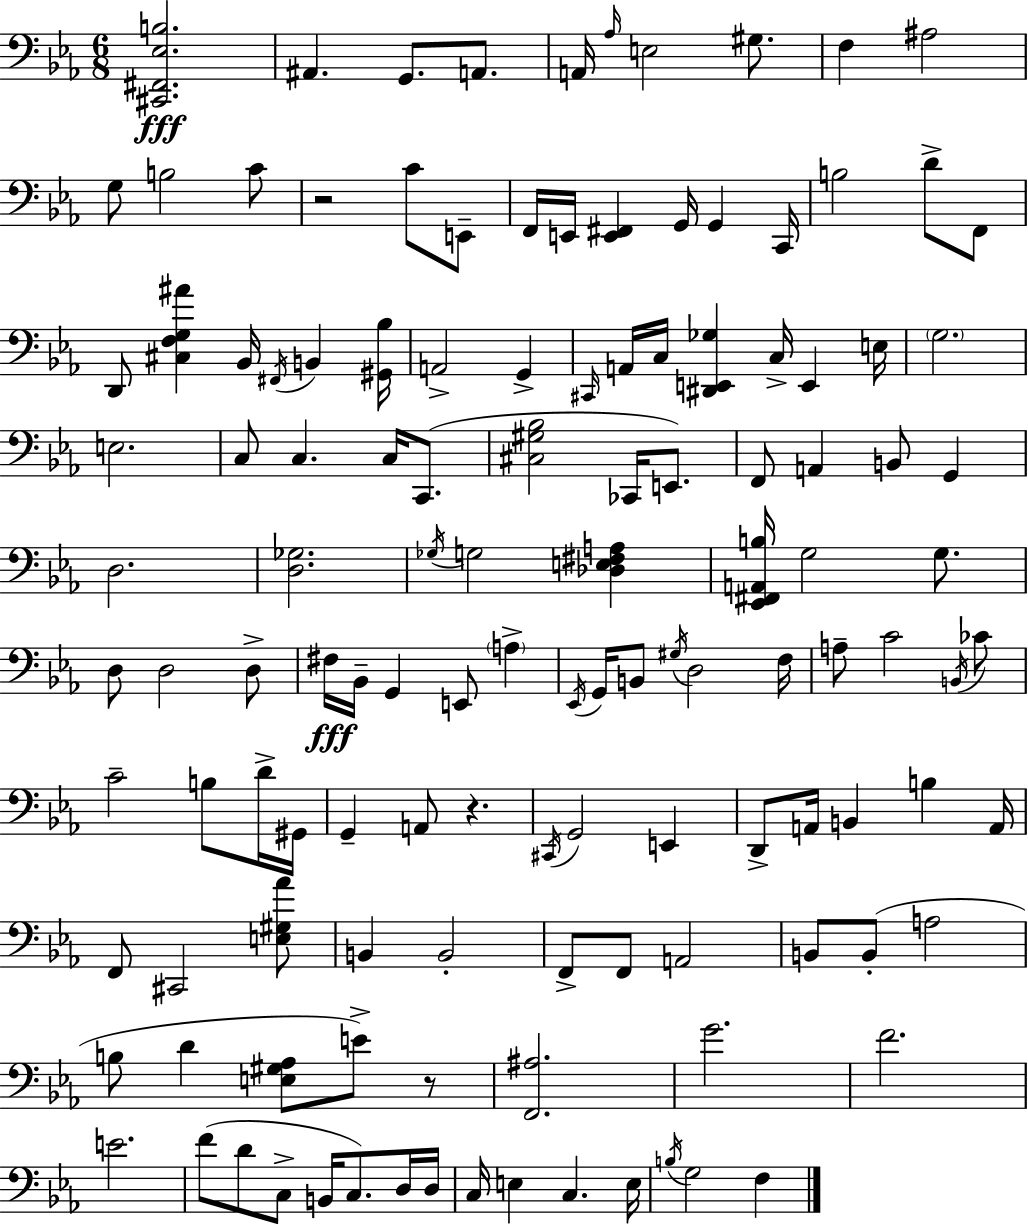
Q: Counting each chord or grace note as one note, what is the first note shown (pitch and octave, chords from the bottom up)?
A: [C#2,F#2,Eb3,B3]